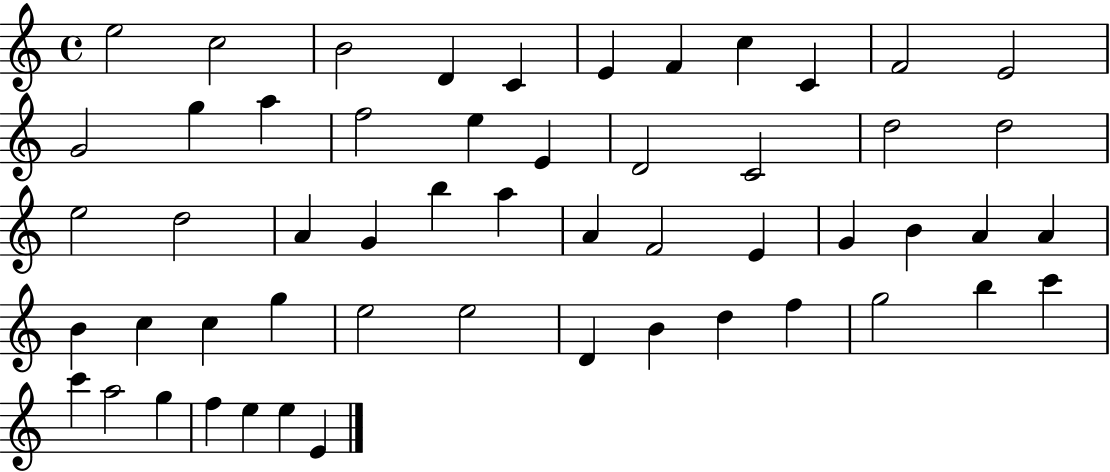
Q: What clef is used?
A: treble